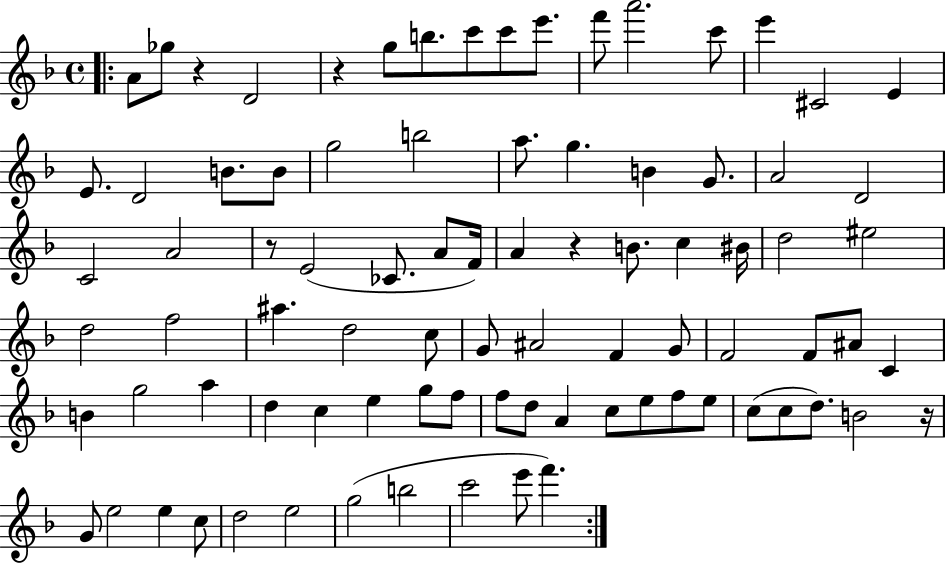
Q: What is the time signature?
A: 4/4